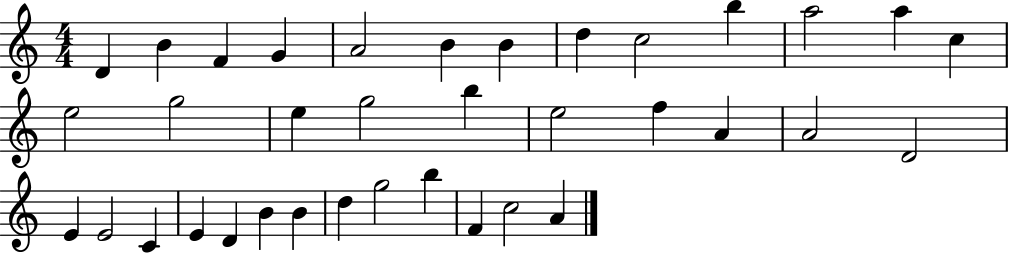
D4/q B4/q F4/q G4/q A4/h B4/q B4/q D5/q C5/h B5/q A5/h A5/q C5/q E5/h G5/h E5/q G5/h B5/q E5/h F5/q A4/q A4/h D4/h E4/q E4/h C4/q E4/q D4/q B4/q B4/q D5/q G5/h B5/q F4/q C5/h A4/q